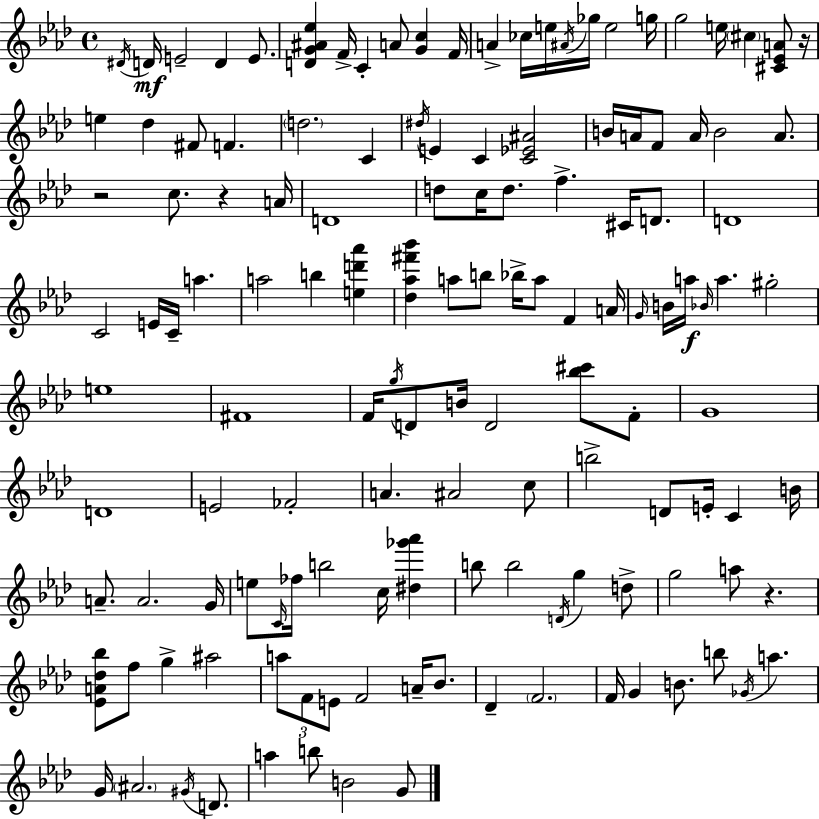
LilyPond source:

{
  \clef treble
  \time 4/4
  \defaultTimeSignature
  \key aes \major
  \acciaccatura { dis'16 }\mf d'16 e'2-- d'4 e'8. | <d' g' ais' ees''>4 f'16-> c'4-. a'8 <g' c''>4 f'16 | a'4-> ces''16 e''16 \acciaccatura { ais'16 } ges''16 e''2 g''16 | g''2 e''16 \parenthesize cis''4 <cis' ees' a'>8 r16 | \break e''4 des''4 fis'8 f'4. | \parenthesize d''2. c'4 | \acciaccatura { dis''16 } e'4 c'4 <c' ees' ais'>2 | b'16 a'16 f'8 a'16 b'2 a'8. | \break r2 c''8. r4 a'16 | d'1 | d''8 c''16 d''8. f''4.-> cis'16 d'8. | d'1 | \break c'2 e'16 c'16-- a''4. | a''2 b''4 <e'' d''' aes'''>4 | <des'' aes'' fis''' bes'''>4 a''8 b''8 bes''16-> a''8 f'4 a'16 | \grace { g'16 } b'16 a''16\f \grace { bes'16 } a''4. gis''2-. | \break e''1 | fis'1 | f'16 \acciaccatura { g''16 } d'8 b'16 d'2 <bes'' cis'''>8 f'8-. | g'1 | \break d'1 | e'2 fes'2-. | a'4. ais'2 c''8 | b''2-> d'8 e'16-. c'4 b'16 | \break a'8.-- a'2. g'16 | e''8 \grace { c'16 } fes''16 b''2 c''16 <dis'' ges''' aes'''>4 | b''8 b''2 \acciaccatura { d'16 } g''4 d''8-> | g''2 a''8 r4. | \break <ees' a' des'' bes''>8 f''8 g''4-> ais''2 | \tuplet 3/2 { a''8 f'8 e'8 } f'2 a'16-- bes'8. | des'4-- \parenthesize f'2. | f'16 g'4 b'8. b''8 \acciaccatura { ges'16 } a''4. | \break g'16 \parenthesize ais'2. \acciaccatura { gis'16 } d'8. | a''4 b''8 b'2 g'8 | \bar "|."
}